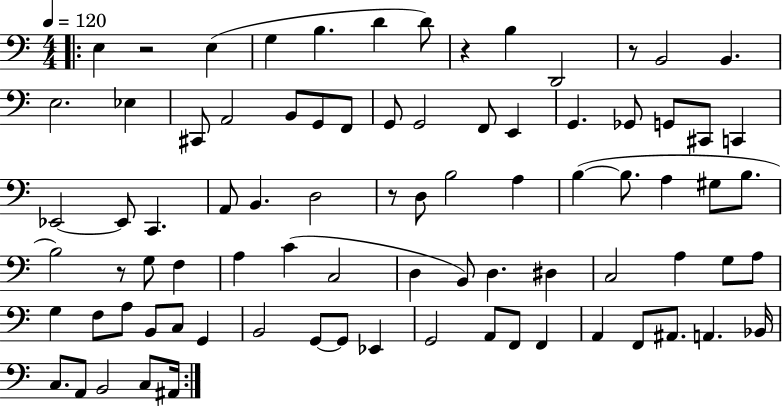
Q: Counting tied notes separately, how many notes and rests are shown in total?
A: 83